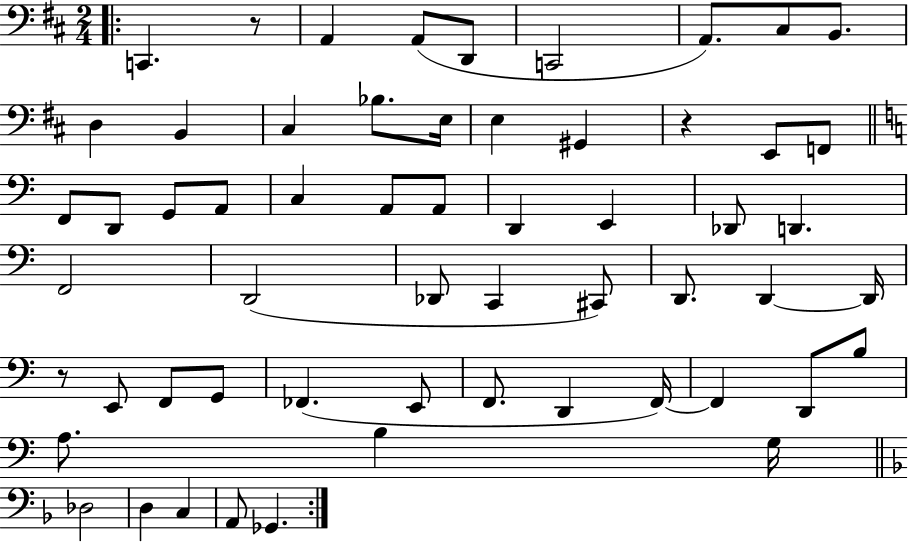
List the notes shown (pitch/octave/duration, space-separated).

C2/q. R/e A2/q A2/e D2/e C2/h A2/e. C#3/e B2/e. D3/q B2/q C#3/q Bb3/e. E3/s E3/q G#2/q R/q E2/e F2/e F2/e D2/e G2/e A2/e C3/q A2/e A2/e D2/q E2/q Db2/e D2/q. F2/h D2/h Db2/e C2/q C#2/e D2/e. D2/q D2/s R/e E2/e F2/e G2/e Fb2/q. E2/e F2/e. D2/q F2/s F2/q D2/e B3/e A3/e. B3/q G3/s Db3/h D3/q C3/q A2/e Gb2/q.